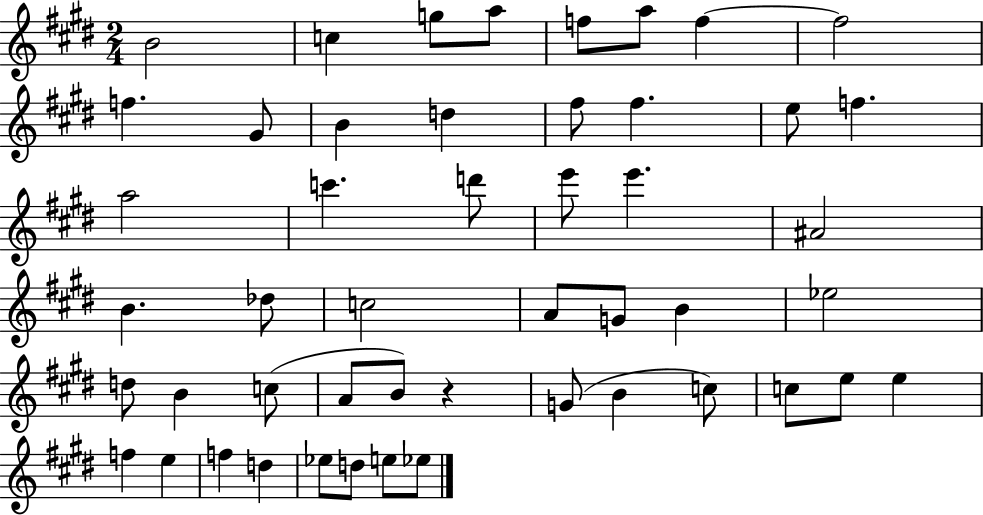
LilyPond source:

{
  \clef treble
  \numericTimeSignature
  \time 2/4
  \key e \major
  b'2 | c''4 g''8 a''8 | f''8 a''8 f''4~ | f''2 | \break f''4. gis'8 | b'4 d''4 | fis''8 fis''4. | e''8 f''4. | \break a''2 | c'''4. d'''8 | e'''8 e'''4. | ais'2 | \break b'4. des''8 | c''2 | a'8 g'8 b'4 | ees''2 | \break d''8 b'4 c''8( | a'8 b'8) r4 | g'8( b'4 c''8) | c''8 e''8 e''4 | \break f''4 e''4 | f''4 d''4 | ees''8 d''8 e''8 ees''8 | \bar "|."
}